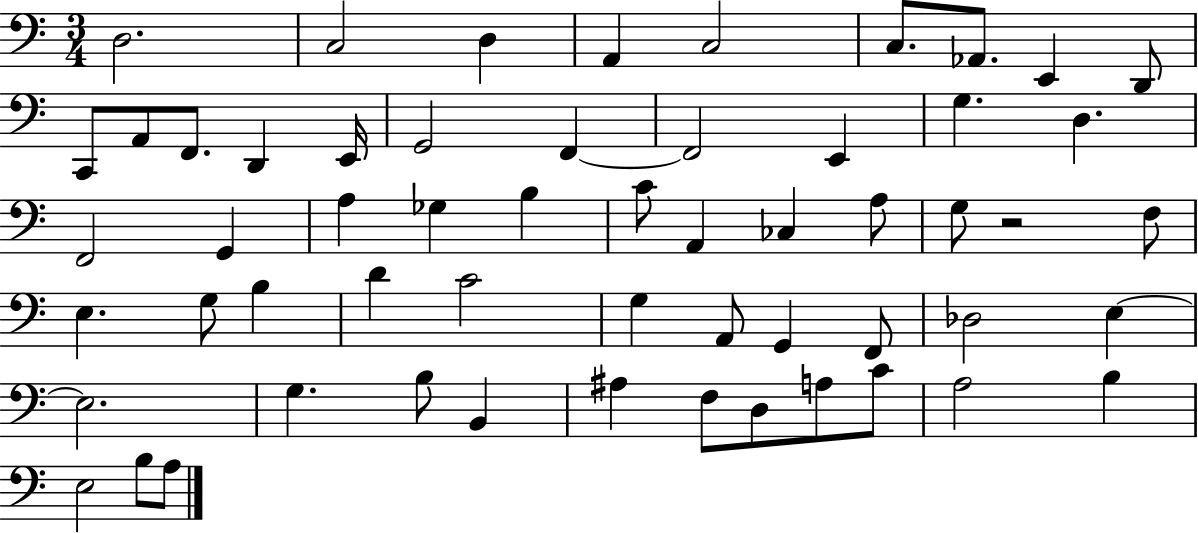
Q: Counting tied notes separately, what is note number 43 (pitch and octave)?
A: E3